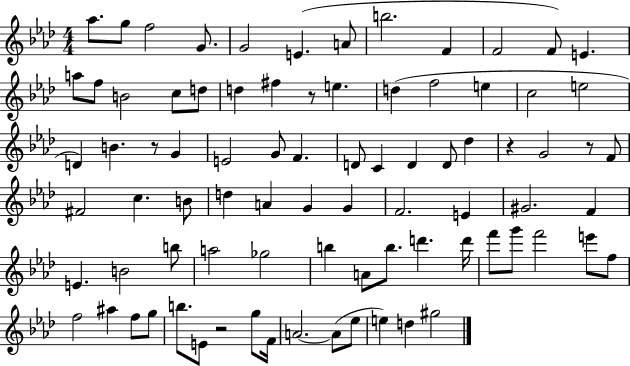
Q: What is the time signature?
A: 4/4